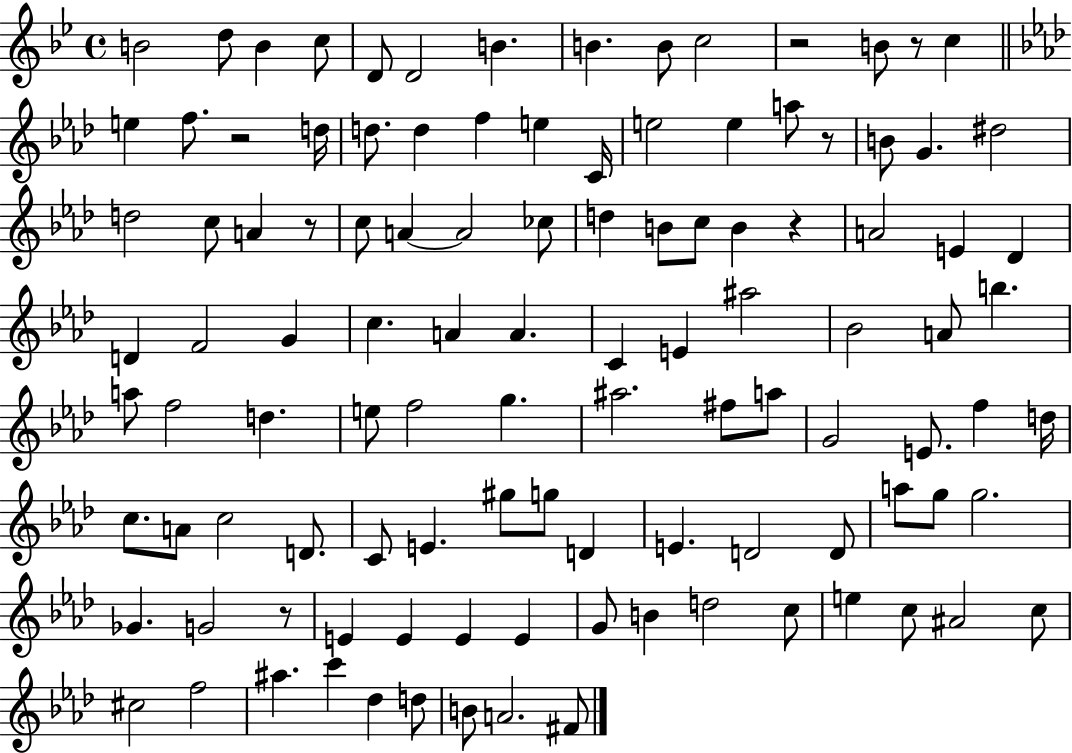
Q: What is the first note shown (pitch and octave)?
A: B4